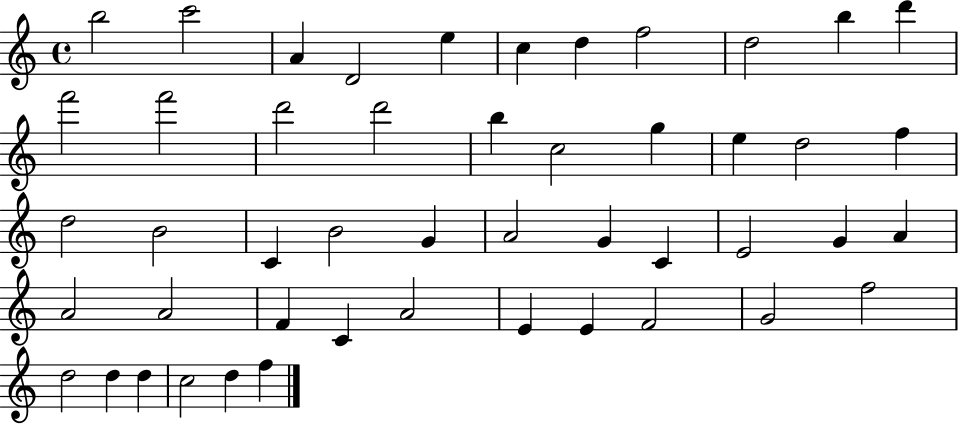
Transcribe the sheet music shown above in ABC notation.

X:1
T:
M:C
L:1/8
K:C
b4 c'4 | A2 D4 e2 | c2 d2 f4 | d4 b2 d'2 |
f'4 f'4 | d'4 d'4 | b2 c4 g2 | e2 d4 f2 |
d4 B4 | C2 B4 G2 | A4 G2 C2 | E4 G2 A2 |
A4 A4 | F2 C2 A4 | E2 E2 F4 | G4 f4 |
d4 d2 d2 | c4 d2 f2 |]